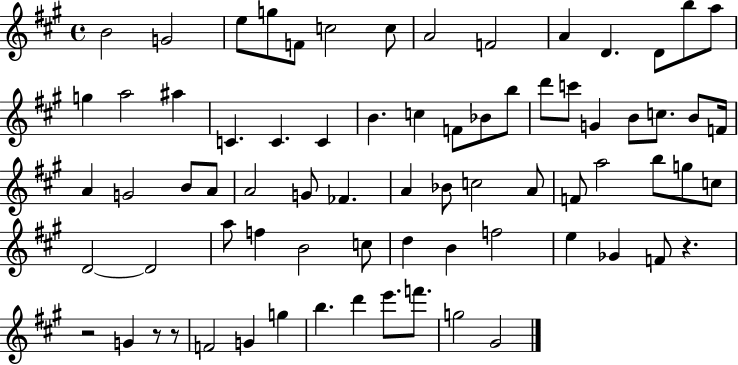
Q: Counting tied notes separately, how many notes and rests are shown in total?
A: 74